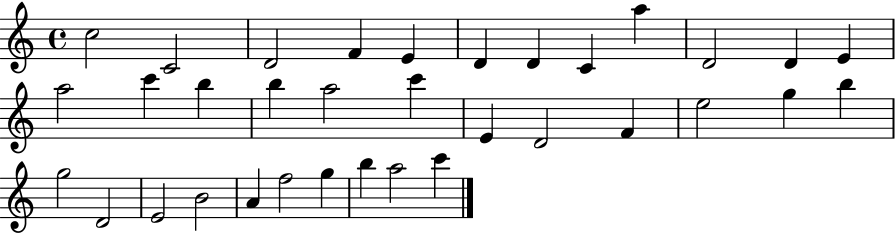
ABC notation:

X:1
T:
M:C
L:1/8
K:C
c4 C4 | D4 F2 E2 | D2 D2 C2 a2 | D4 D2 E2 |
a4 c'2 b2 | b2 a4 c'2 | E2 D4 F2 | e4 g2 b2 |
g4 D4 | E4 B4 | A2 f4 g2 | b2 a4 c'2 |]